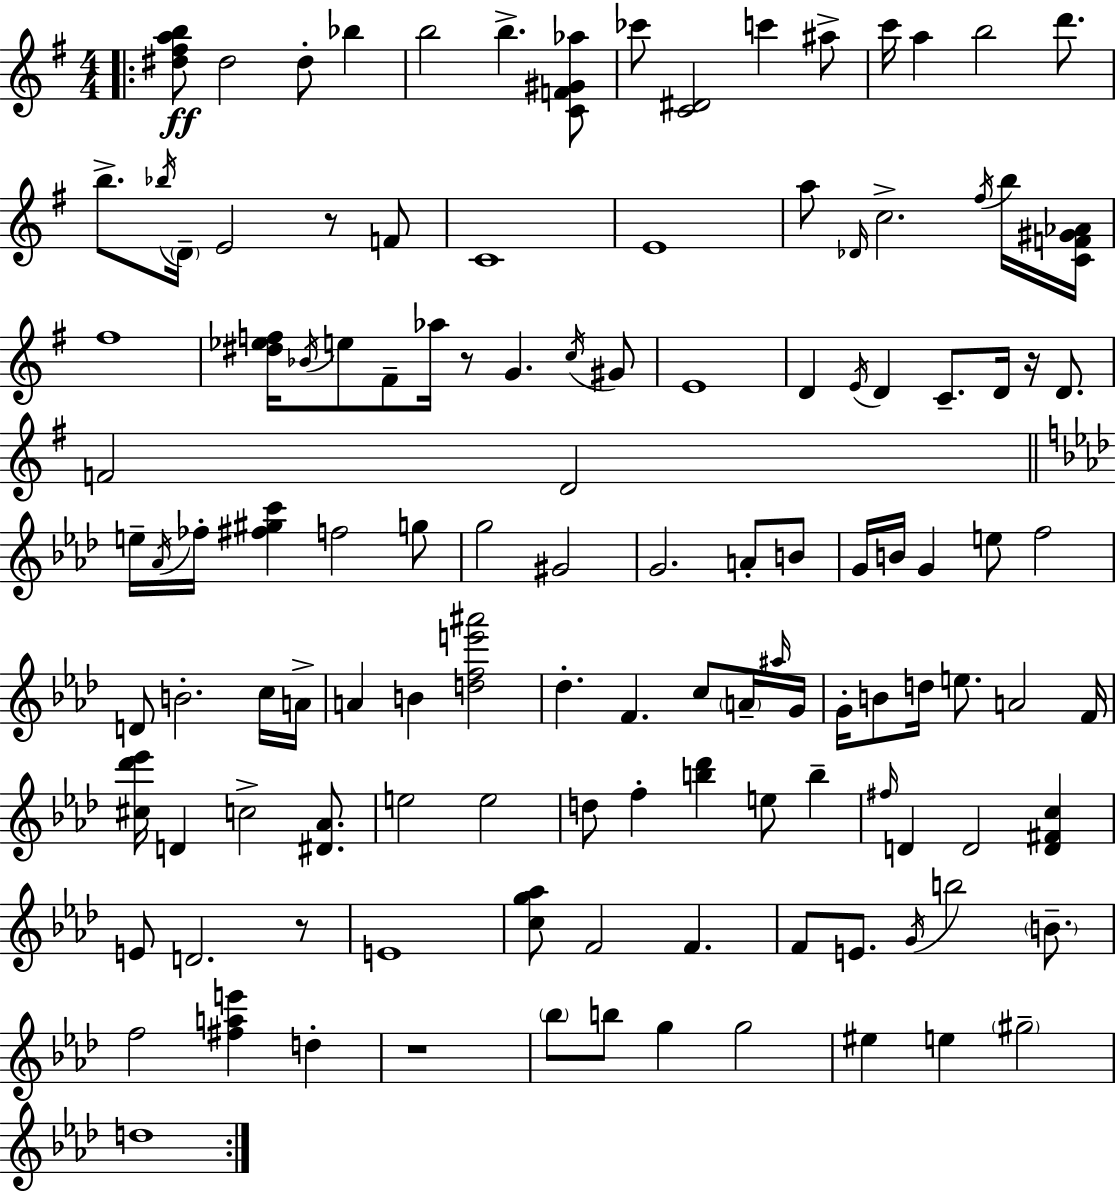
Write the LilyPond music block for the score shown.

{
  \clef treble
  \numericTimeSignature
  \time 4/4
  \key e \minor
  \repeat volta 2 { \bar ".|:" <dis'' fis'' a'' b''>8\ff dis''2 dis''8-. bes''4 | b''2 b''4.-> <c' f' gis' aes''>8 | ces'''8 <c' dis'>2 c'''4 ais''8-> | c'''16 a''4 b''2 d'''8. | \break b''8.-> \acciaccatura { bes''16 } \parenthesize d'16-- e'2 r8 f'8 | c'1 | e'1 | a''8 \grace { des'16 } c''2.-> \acciaccatura { fis''16 } b''16 <c' f' gis' aes'>16 | \break fis''1 | <dis'' ees'' f''>16 \acciaccatura { bes'16 } e''8 fis'8-- aes''16 r8 g'4. \acciaccatura { c''16 } gis'8 | e'1 | d'4 \acciaccatura { e'16 } d'4 c'8.-- d'16 r16 d'8. | \break f'2 d'2 | \bar "||" \break \key aes \major e''16-- \acciaccatura { aes'16 } fes''16-. <fis'' gis'' c'''>4 f''2 g''8 | g''2 gis'2 | g'2. a'8-. b'8 | g'16 b'16 g'4 e''8 f''2 | \break d'8 b'2.-. c''16 a'16-> | a'4 b'4 <d'' f'' e''' ais'''>2 | des''4.-. f'4. c''8 \parenthesize a'16-- \grace { ais''16 } g'16 | g'16-. b'8 d''16 e''8. a'2 f'16 | \break <cis'' des''' ees'''>16 d'4 c''2-> <dis' aes'>8. | e''2 e''2 | d''8 f''4-. <b'' des'''>4 e''8 b''4-- | \grace { fis''16 } d'4 d'2 <d' fis' c''>4 | \break e'8 d'2. r8 | e'1 | <c'' g'' aes''>8 f'2 f'4. | f'8 e'8. \acciaccatura { g'16 } b''2 \parenthesize b'8.-- | \break f''2 <fis'' a'' e'''>4 d''4-. | r1 | \parenthesize bes''8 b''8 g''4 g''2 | eis''4 e''4 \parenthesize gis''2-- | \break d''1 | }
}